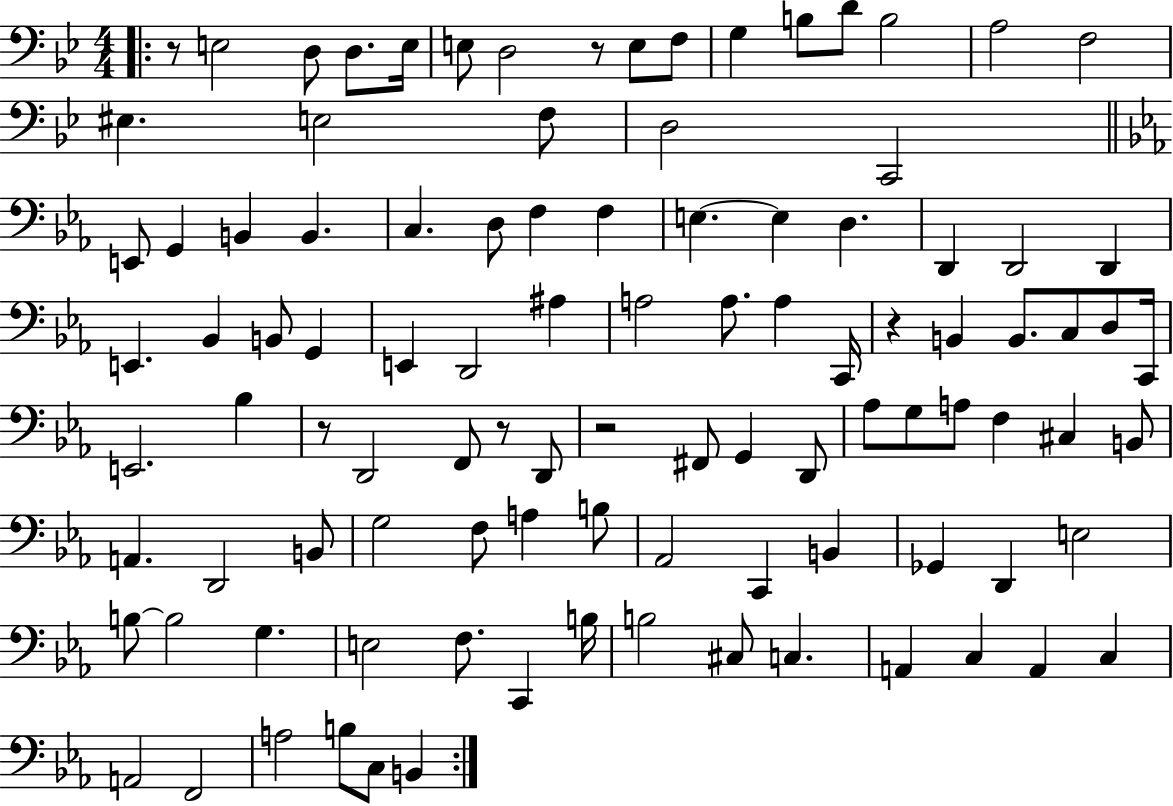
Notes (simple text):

R/e E3/h D3/e D3/e. E3/s E3/e D3/h R/e E3/e F3/e G3/q B3/e D4/e B3/h A3/h F3/h E#3/q. E3/h F3/e D3/h C2/h E2/e G2/q B2/q B2/q. C3/q. D3/e F3/q F3/q E3/q. E3/q D3/q. D2/q D2/h D2/q E2/q. Bb2/q B2/e G2/q E2/q D2/h A#3/q A3/h A3/e. A3/q C2/s R/q B2/q B2/e. C3/e D3/e C2/s E2/h. Bb3/q R/e D2/h F2/e R/e D2/e R/h F#2/e G2/q D2/e Ab3/e G3/e A3/e F3/q C#3/q B2/e A2/q. D2/h B2/e G3/h F3/e A3/q B3/e Ab2/h C2/q B2/q Gb2/q D2/q E3/h B3/e B3/h G3/q. E3/h F3/e. C2/q B3/s B3/h C#3/e C3/q. A2/q C3/q A2/q C3/q A2/h F2/h A3/h B3/e C3/e B2/q